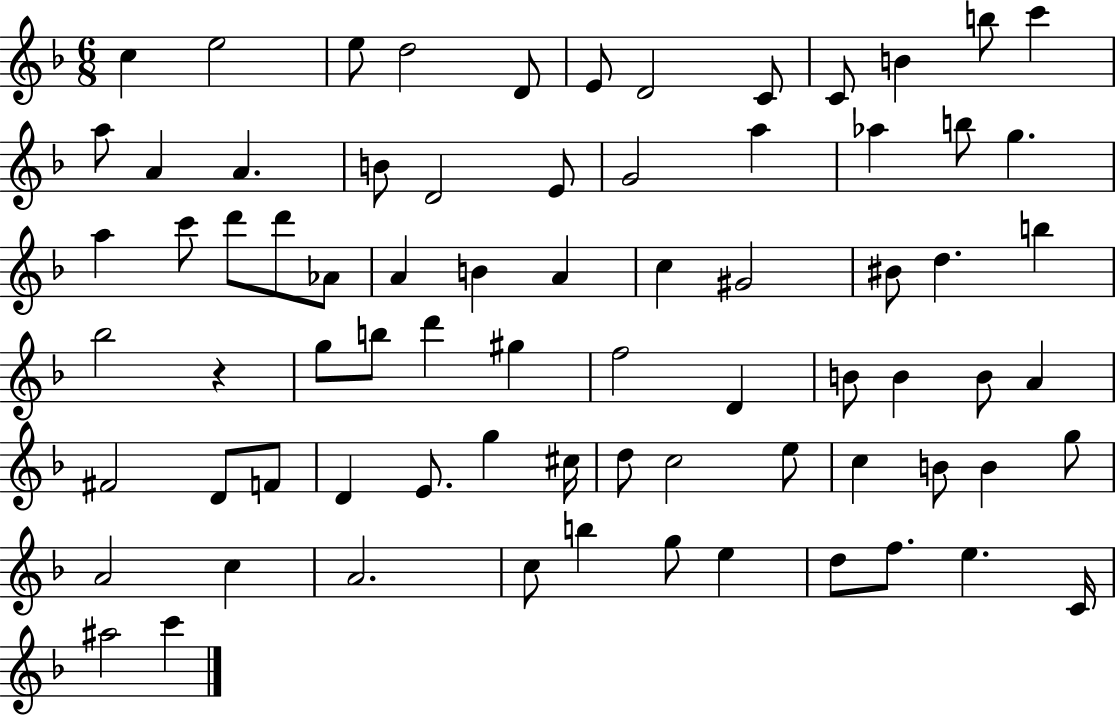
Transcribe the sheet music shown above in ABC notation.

X:1
T:
M:6/8
L:1/8
K:F
c2 e4 | e d4 D | E D4 C | C =B2 =b c'2 |
a A2 A3 | =B D4 E | G4 a2 | _a2 =b g3 |
a2 c' d' d' _A | A2 =B2 A2 | c2 ^G4 | ^B d3 =b2 |
b4 z2 | g =b d'2 ^g2 | f4 D2 | =B =B2 =B A2 |
^F4 D =F | D2 E3/2 g2 ^c/2 | d c4 e | c2 =B =B2 g |
A4 c2 | A6 | c =b2 g e2 | d f3/2 e3 C/2 |
^a4 c'2 |]